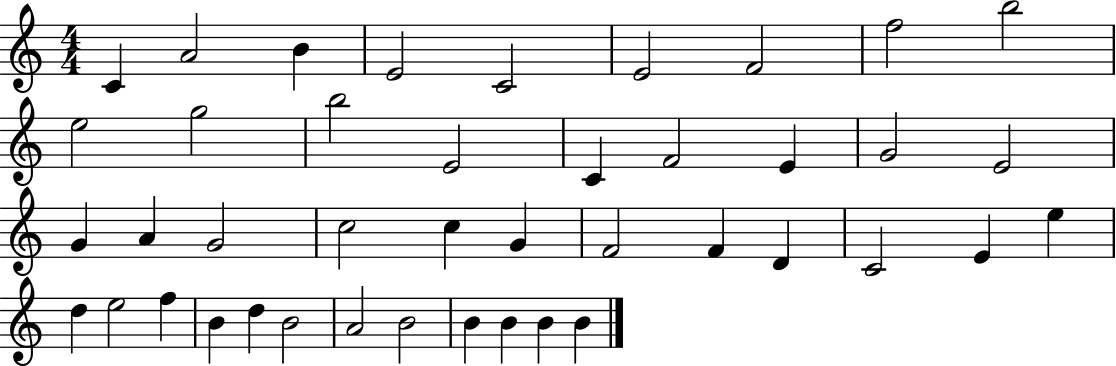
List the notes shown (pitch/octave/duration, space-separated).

C4/q A4/h B4/q E4/h C4/h E4/h F4/h F5/h B5/h E5/h G5/h B5/h E4/h C4/q F4/h E4/q G4/h E4/h G4/q A4/q G4/h C5/h C5/q G4/q F4/h F4/q D4/q C4/h E4/q E5/q D5/q E5/h F5/q B4/q D5/q B4/h A4/h B4/h B4/q B4/q B4/q B4/q